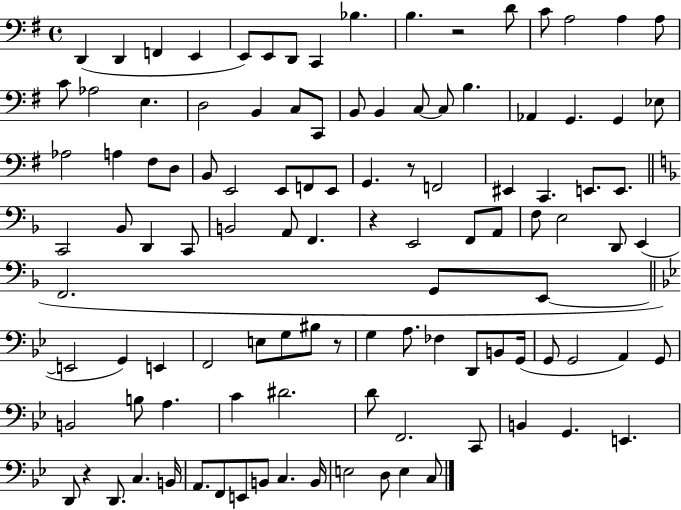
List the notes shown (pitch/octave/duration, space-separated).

D2/q D2/q F2/q E2/q E2/e E2/e D2/e C2/q Bb3/q. B3/q. R/h D4/e C4/e A3/h A3/q A3/e C4/e Ab3/h E3/q. D3/h B2/q C3/e C2/e B2/e B2/q C3/e C3/e B3/q. Ab2/q G2/q. G2/q Eb3/e Ab3/h A3/q F#3/e D3/e B2/e E2/h E2/e F2/e E2/e G2/q. R/e F2/h E#2/q C2/q. E2/e. E2/e. C2/h Bb2/e D2/q C2/e B2/h A2/e F2/q. R/q E2/h F2/e A2/e F3/e E3/h D2/e E2/q F2/h. G2/e E2/e E2/h G2/q E2/q F2/h E3/e G3/e B#3/e R/e G3/q A3/e. Fb3/q D2/e B2/e G2/s G2/e G2/h A2/q G2/e B2/h B3/e A3/q. C4/q D#4/h. D4/e F2/h. C2/e B2/q G2/q. E2/q. D2/e R/q D2/e. C3/q. B2/s A2/e. F2/e E2/e B2/e C3/q. B2/s E3/h D3/e E3/q C3/e